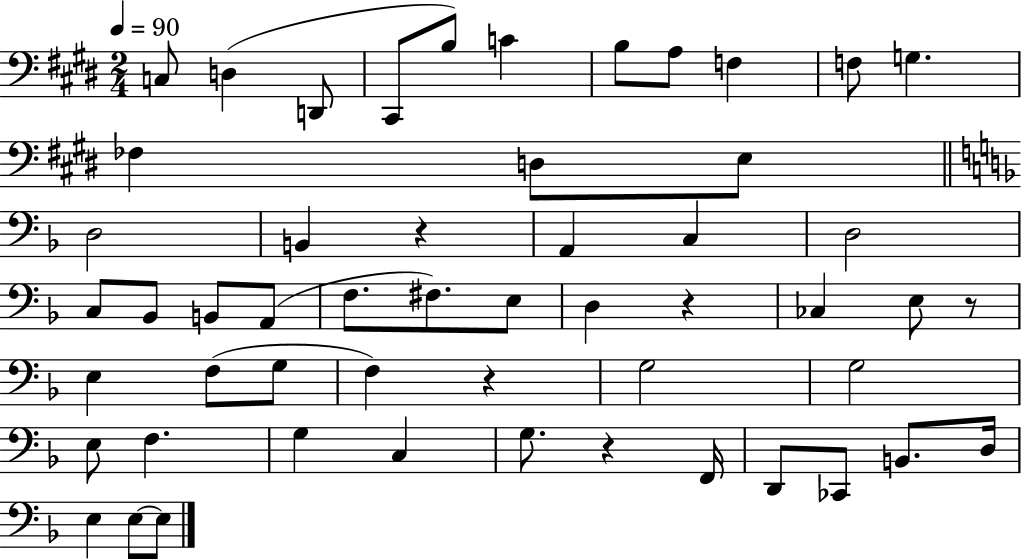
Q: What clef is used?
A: bass